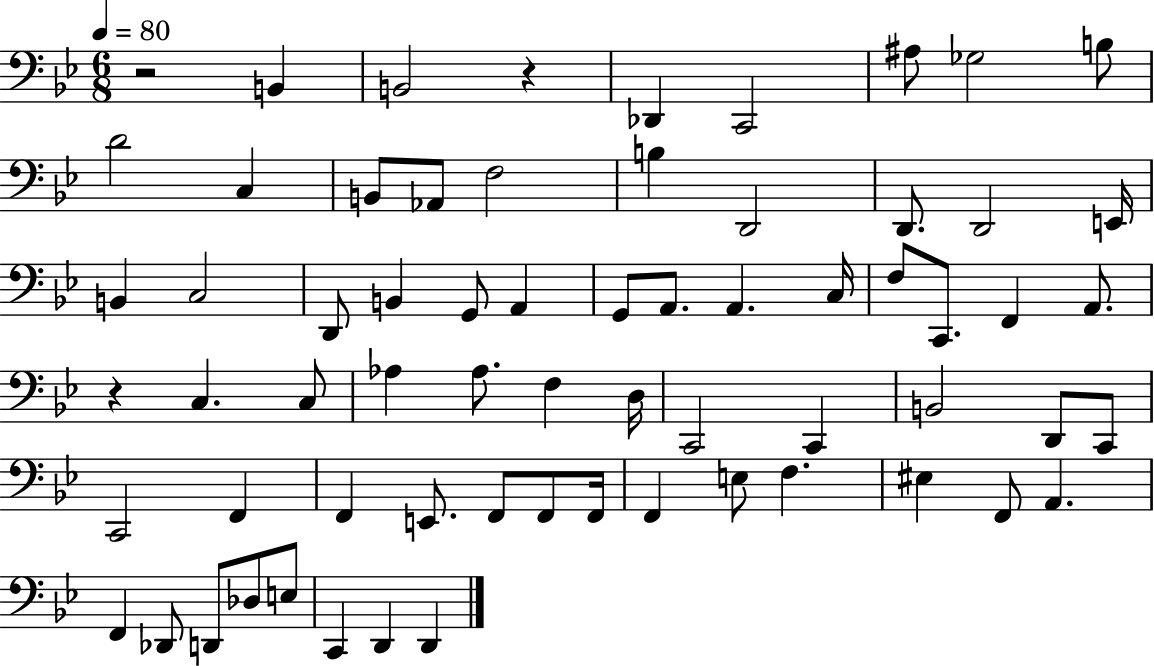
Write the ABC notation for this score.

X:1
T:
M:6/8
L:1/8
Q:1/4=80
K:Bb clef=bass
z4 =B,,2 | =B,,4 z2 | _D,,2 C,,4 | ^A, _G,4 =B, |
D4 C,2 | =B,, _A,, F,4 | =B,2 D,,4 | D,,3/2 D,,4 =E,,/2 |
=B,,2 C,4 | D,, =B,,2 G,, A,,2 | G,, A,,3/2 A,,3 C,/2 | F, C,,3/2 F,,2 A,,3/2 |
z2 C,3 C, | _A,2 _A,3/2 F,2 D,/2 | C,,4 C,,2 | =B,,4 D,, C,, |
C,,4 F,,2 | F,,2 =E,,3/2 F,, F,, F,,/2 | F,,2 =E, F,3 | ^E,2 F,, A,,3 |
F,,2 _D,, =D,, _D, =E, | C,,2 D,,2 D,,2 |]